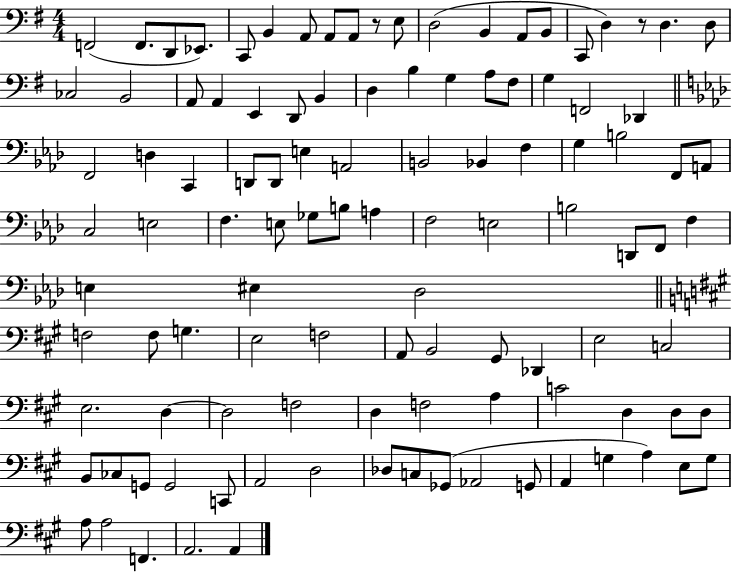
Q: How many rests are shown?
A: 2